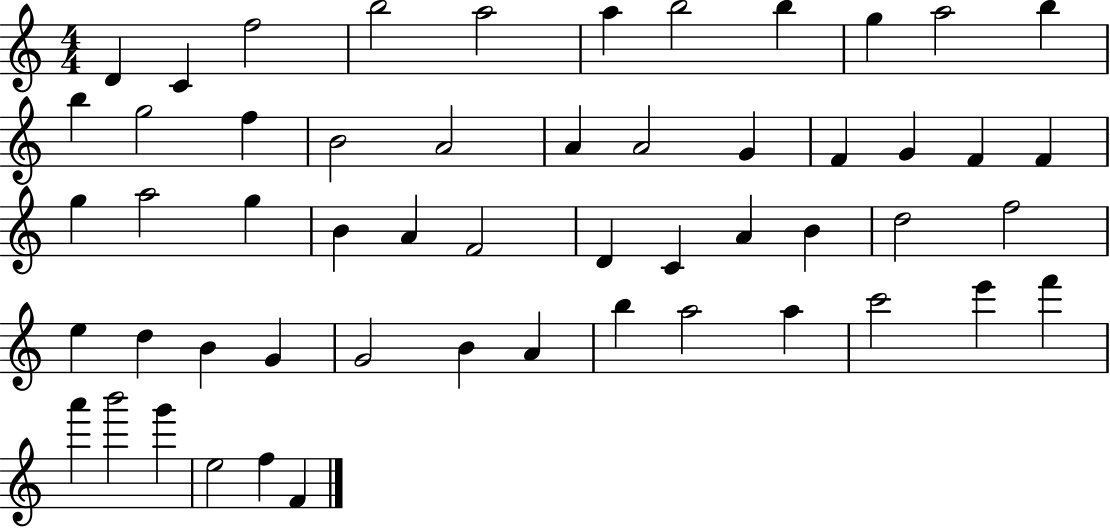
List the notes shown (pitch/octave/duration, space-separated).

D4/q C4/q F5/h B5/h A5/h A5/q B5/h B5/q G5/q A5/h B5/q B5/q G5/h F5/q B4/h A4/h A4/q A4/h G4/q F4/q G4/q F4/q F4/q G5/q A5/h G5/q B4/q A4/q F4/h D4/q C4/q A4/q B4/q D5/h F5/h E5/q D5/q B4/q G4/q G4/h B4/q A4/q B5/q A5/h A5/q C6/h E6/q F6/q A6/q B6/h G6/q E5/h F5/q F4/q